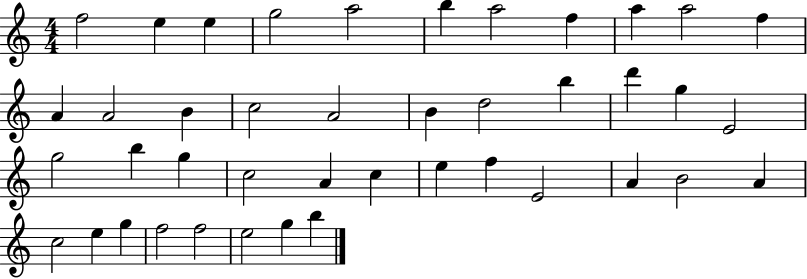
{
  \clef treble
  \numericTimeSignature
  \time 4/4
  \key c \major
  f''2 e''4 e''4 | g''2 a''2 | b''4 a''2 f''4 | a''4 a''2 f''4 | \break a'4 a'2 b'4 | c''2 a'2 | b'4 d''2 b''4 | d'''4 g''4 e'2 | \break g''2 b''4 g''4 | c''2 a'4 c''4 | e''4 f''4 e'2 | a'4 b'2 a'4 | \break c''2 e''4 g''4 | f''2 f''2 | e''2 g''4 b''4 | \bar "|."
}